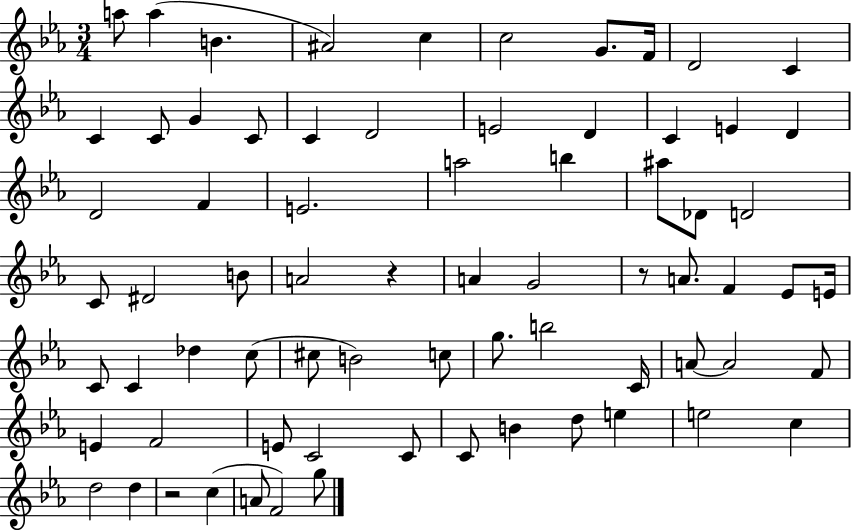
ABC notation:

X:1
T:
M:3/4
L:1/8
K:Eb
=a (=a2 =B3 | ^A4) c2 | c4 G3/2 F/2 | D4 C2 |
C2 C G2 C | C2 D4 | =E4 D2 | C2 =E2 D2 |
D4 F2 | =E6 | =a4 =b2 | ^a _D =D4 |
C ^D4 =B | =A4 z2 | =A2 G4 | z =A3/2 F2 E =E/2 |
C C2 _d2 (c | ^c =B4) =c | g3/2 =b4 C/2 | =A- =A4 F |
=E2 F4 | =E C4 C | C =B2 d =e2 | =e4 c2 |
d4 d2 | z4 (c2 | =A F4) g |]